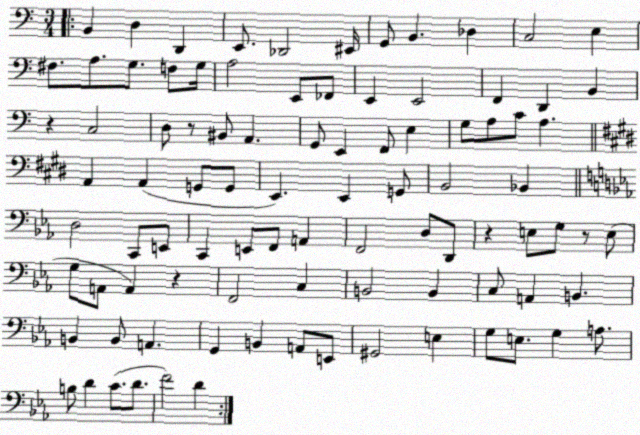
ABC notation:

X:1
T:
M:3/4
L:1/8
K:C clef=bass
|: B,,2 D,2 D,,2 | E,,3/2 _D,,4 ^E,,/2 | G,, B,,3 _D,2 | C,4 E,2 |
^F,3/2 A,3/2 G,3/2 =F, G,/2 | A,4 E,, _F,, | E,,2 E,,4 | F,,2 D,,2 B,,2 |
z2 C,4 | D, z ^B,, A,,3 | G,, E,,2 F,, E,2 | G, A, C A,3 ||
K:E clef=bass
A,,2 (A,,2 =G,, =G,, | E,,3) E,,2 =G,, | B,,4 _B,,2 ||
K:Cm clef=bass
D,4 C,, =E,, | C,,2 =E,, F,, =A,,2 | F,,4 D, D,, | z2 =E, G, z (=E, |
G, =A,, =A,,2) z2 | F,,4 C,2 | =B,,4 =B,,2 | C, =A,,2 =B,,3 |
=B,,2 =B,, =A,,3 | G,,2 =B,,2 =A,, =E,, | ^G,,4 =E,2 | G, =E,3/2 G,2 =A,3/2 |
=B, D2 (C3/2 D3/2 | F4) D2 :|